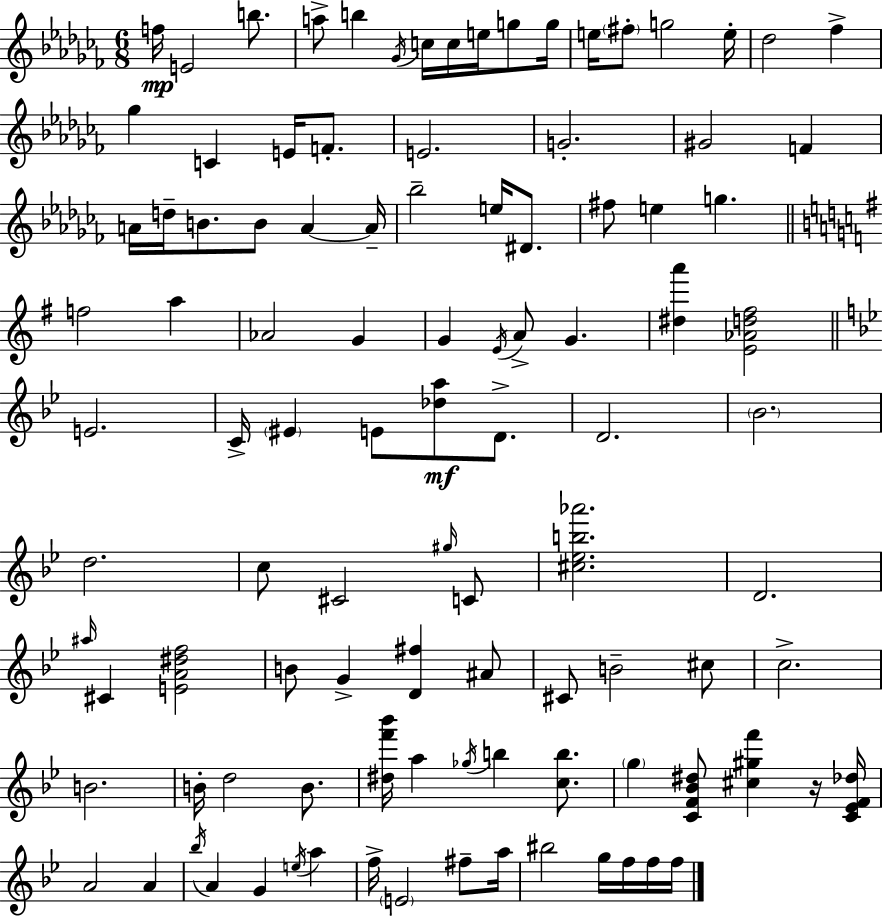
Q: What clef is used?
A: treble